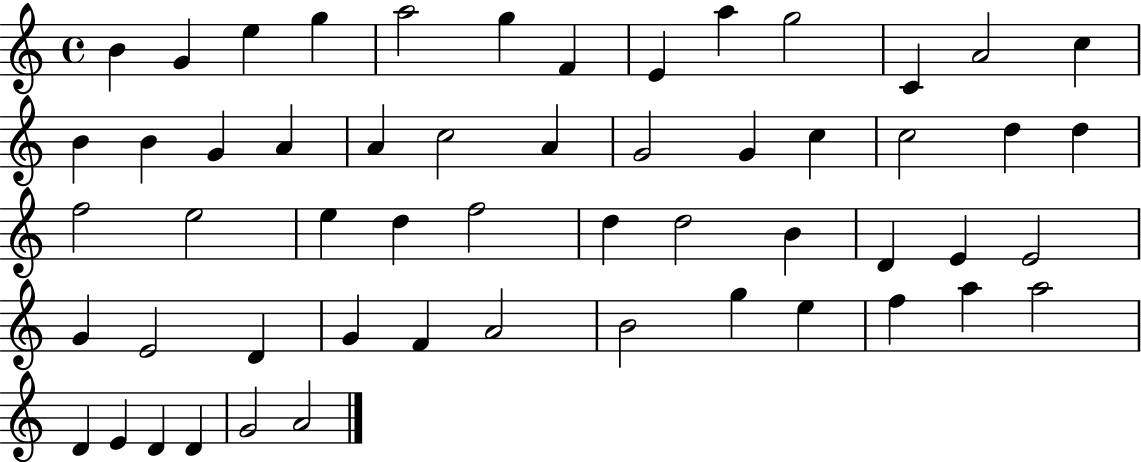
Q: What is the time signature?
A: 4/4